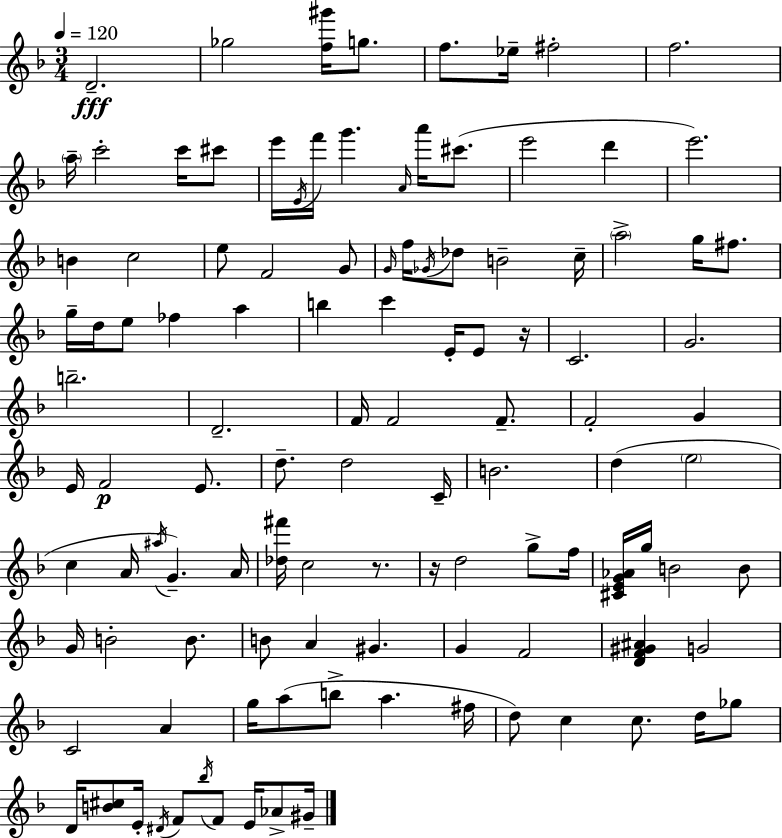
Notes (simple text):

D4/h. Gb5/h [F5,G#6]/s G5/e. F5/e. Eb5/s F#5/h F5/h. A5/s C6/h C6/s C#6/e E6/s {E4/s} F6/s G6/q. {A4/s} A6/s C#6/e. E6/h D6/q E6/h. B4/q C5/h E5/e F4/h G4/e {G4/s} F5/s {Gb4/s} Db5/e B4/h C5/s A5/h G5/s F#5/e. G5/s D5/s E5/e Fb5/q A5/q B5/q C6/q E4/s E4/e R/s C4/h. G4/h. B5/h. D4/h. F4/s F4/h F4/e. F4/h G4/q E4/s F4/h E4/e. D5/e. D5/h C4/s B4/h. D5/q E5/h C5/q A4/s {A#5/s} G4/q. A4/s [Db5,F#6]/s C5/h R/e. R/s D5/h G5/e F5/s [C#4,E4,G4,Ab4]/s G5/s B4/h B4/e G4/s B4/h B4/e. B4/e A4/q G#4/q. G4/q F4/h [D4,F4,G#4,A#4]/q G4/h C4/h A4/q G5/s A5/e B5/e A5/q. F#5/s D5/e C5/q C5/e. D5/s Gb5/e D4/s [B4,C#5]/e E4/s {D#4/s} F4/e {Bb5/s} F4/e E4/s Ab4/e G#4/s